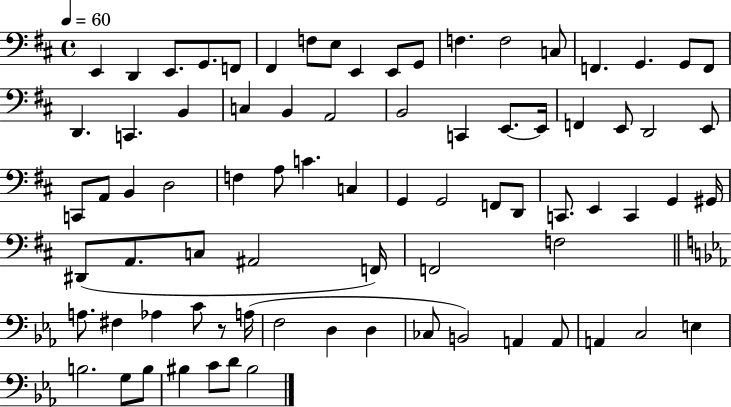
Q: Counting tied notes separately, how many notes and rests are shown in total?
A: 79